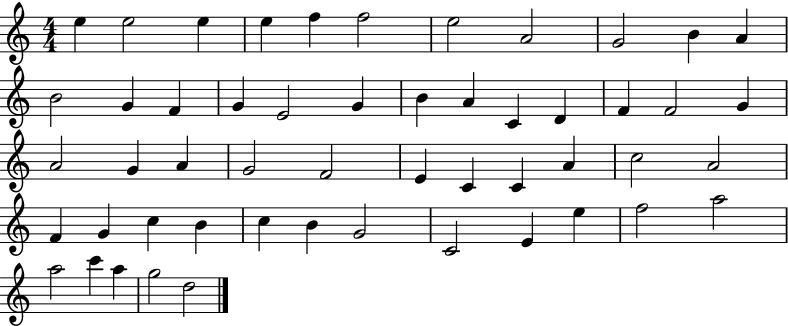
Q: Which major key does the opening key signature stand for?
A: C major